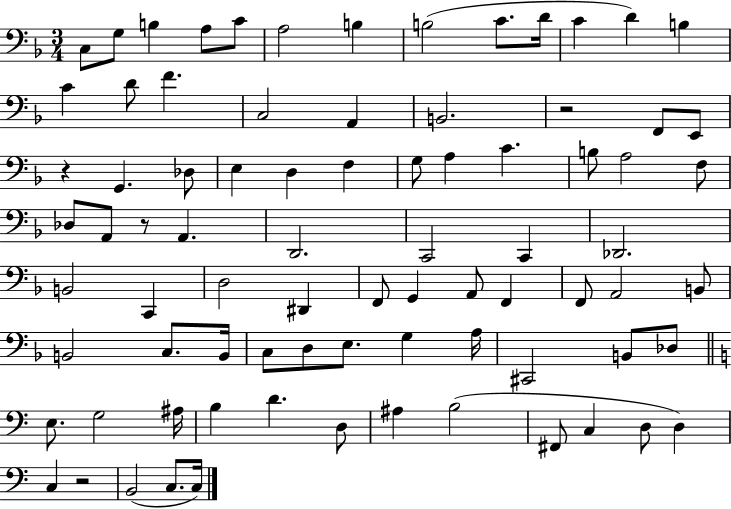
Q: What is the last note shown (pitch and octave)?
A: C3